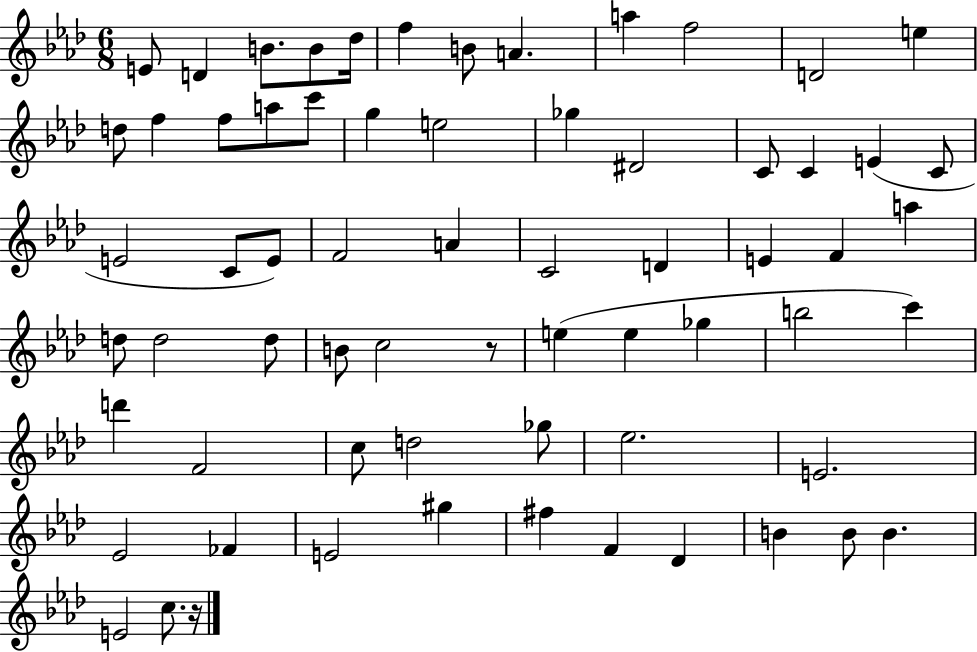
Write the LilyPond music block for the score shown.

{
  \clef treble
  \numericTimeSignature
  \time 6/8
  \key aes \major
  e'8 d'4 b'8. b'8 des''16 | f''4 b'8 a'4. | a''4 f''2 | d'2 e''4 | \break d''8 f''4 f''8 a''8 c'''8 | g''4 e''2 | ges''4 dis'2 | c'8 c'4 e'4( c'8 | \break e'2 c'8 e'8) | f'2 a'4 | c'2 d'4 | e'4 f'4 a''4 | \break d''8 d''2 d''8 | b'8 c''2 r8 | e''4( e''4 ges''4 | b''2 c'''4) | \break d'''4 f'2 | c''8 d''2 ges''8 | ees''2. | e'2. | \break ees'2 fes'4 | e'2 gis''4 | fis''4 f'4 des'4 | b'4 b'8 b'4. | \break e'2 c''8. r16 | \bar "|."
}